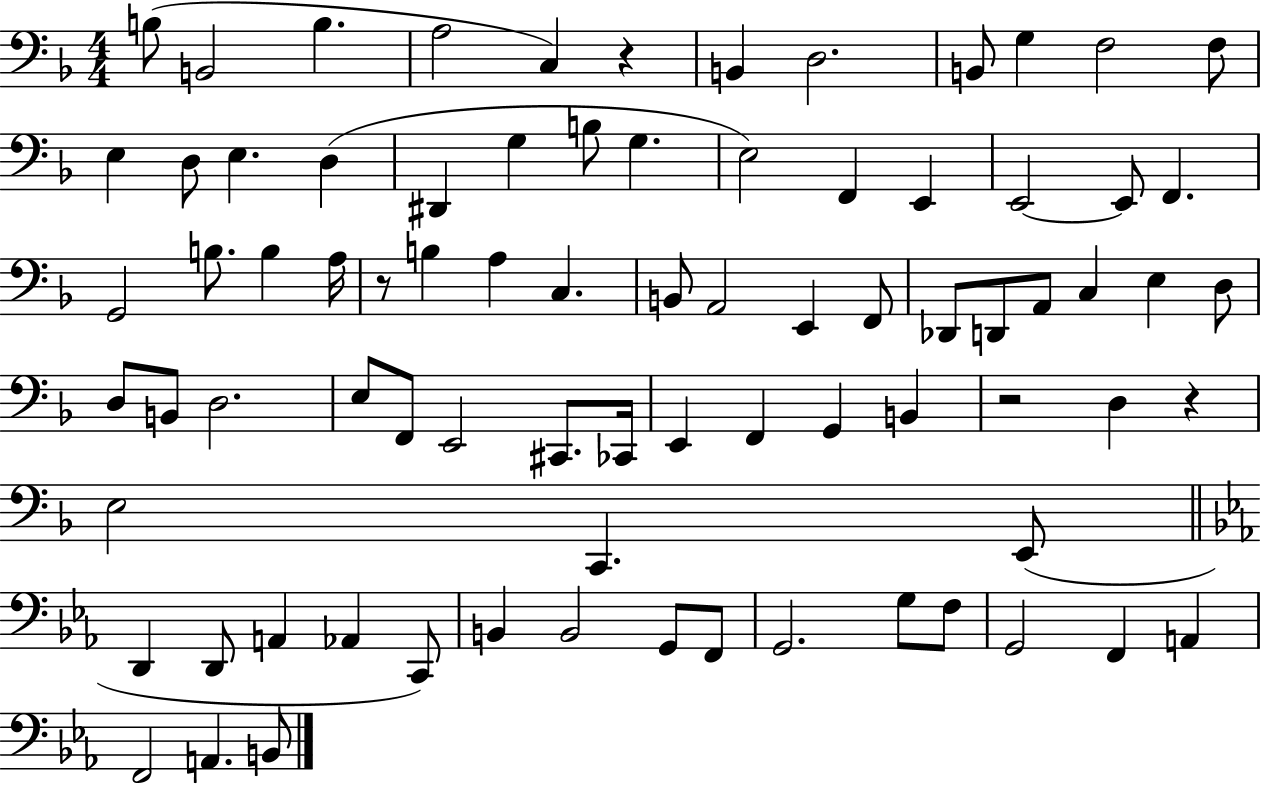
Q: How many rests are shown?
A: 4